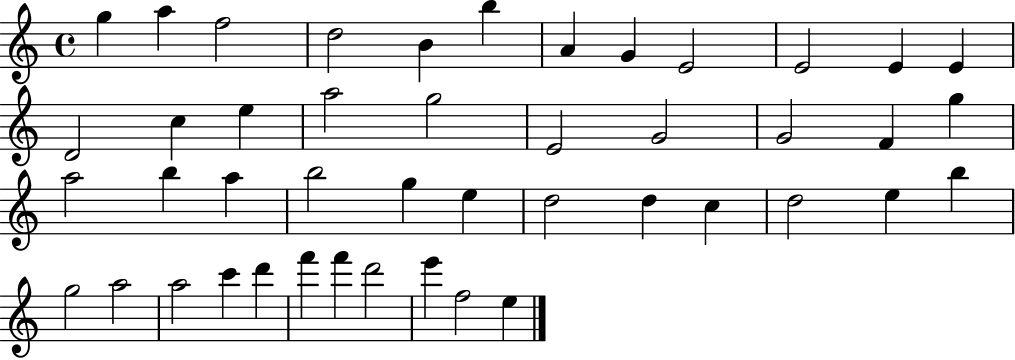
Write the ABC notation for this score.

X:1
T:
M:C
L:1/8
K:C
g2 a2 f4 | d4 B2 b2 | A2 G2 E4 | E4 E2 E2 |
D4 c2 e2 | a4 g4 | E4 G4 | G4 F2 g2 |
a4 b2 a2 | b4 g2 e2 | d4 d2 c2 | d4 e2 b2 |
g4 a4 | a4 c'2 d'2 | f'2 f'2 d'4 | e'2 f4 e2 |]